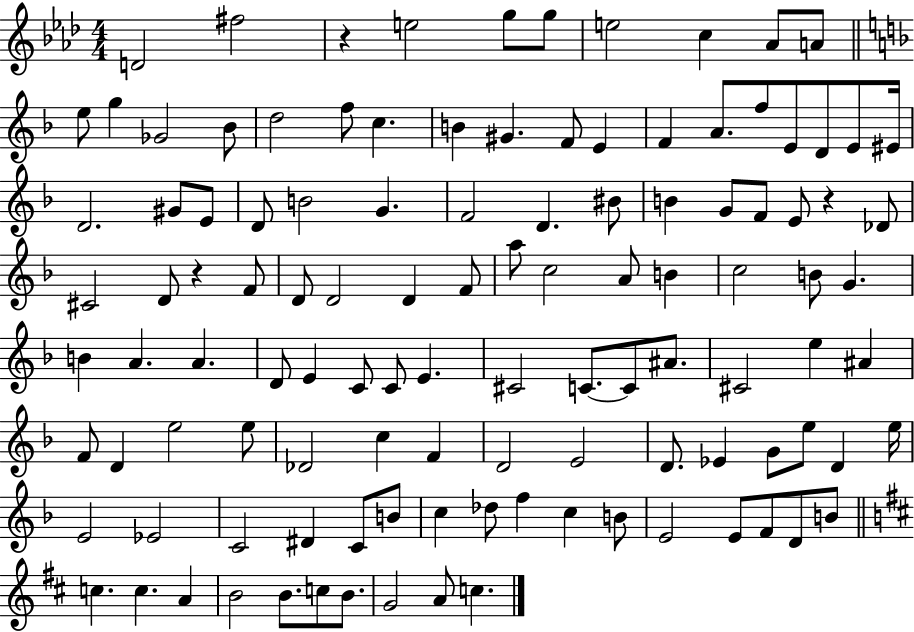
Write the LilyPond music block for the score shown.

{
  \clef treble
  \numericTimeSignature
  \time 4/4
  \key aes \major
  d'2 fis''2 | r4 e''2 g''8 g''8 | e''2 c''4 aes'8 a'8 | \bar "||" \break \key f \major e''8 g''4 ges'2 bes'8 | d''2 f''8 c''4. | b'4 gis'4. f'8 e'4 | f'4 a'8. f''8 e'8 d'8 e'8 eis'16 | \break d'2. gis'8 e'8 | d'8 b'2 g'4. | f'2 d'4. bis'8 | b'4 g'8 f'8 e'8 r4 des'8 | \break cis'2 d'8 r4 f'8 | d'8 d'2 d'4 f'8 | a''8 c''2 a'8 b'4 | c''2 b'8 g'4. | \break b'4 a'4. a'4. | d'8 e'4 c'8 c'8 e'4. | cis'2 c'8.~ c'8 ais'8. | cis'2 e''4 ais'4 | \break f'8 d'4 e''2 e''8 | des'2 c''4 f'4 | d'2 e'2 | d'8. ees'4 g'8 e''8 d'4 e''16 | \break e'2 ees'2 | c'2 dis'4 c'8 b'8 | c''4 des''8 f''4 c''4 b'8 | e'2 e'8 f'8 d'8 b'8 | \break \bar "||" \break \key b \minor c''4. c''4. a'4 | b'2 b'8. c''8 b'8. | g'2 a'8 c''4. | \bar "|."
}